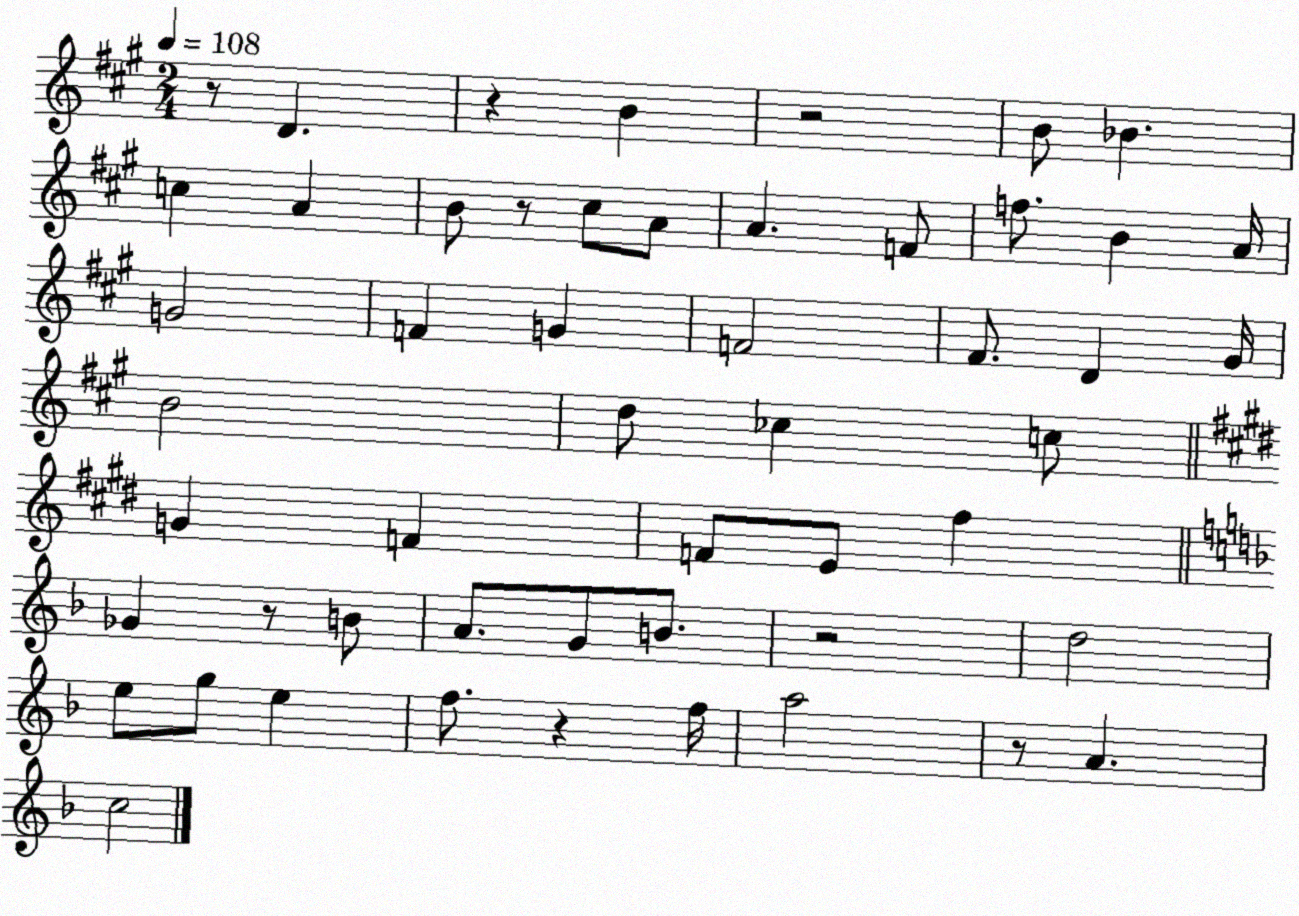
X:1
T:
M:2/4
L:1/8
Q:1/4=108
K:A
z D3 | z2 B2 | z4 | B _B3 |
=c2 A2 | B z c A | A3 =F | =f3/2 B2 A/2 |
=G4 | =F2 =G2 | =F4 | F3/2 D2 G/2 |
B4 | d _c2 =c ||
K:E
=G2 =F2 | =F E ^f2 ||
K:F
_G2 z =B | A3/2 G =B3/2 | z4 | d4 |
e g e2 | f3/2 z2 f/2 | a4 | z A3 |
c4 |]